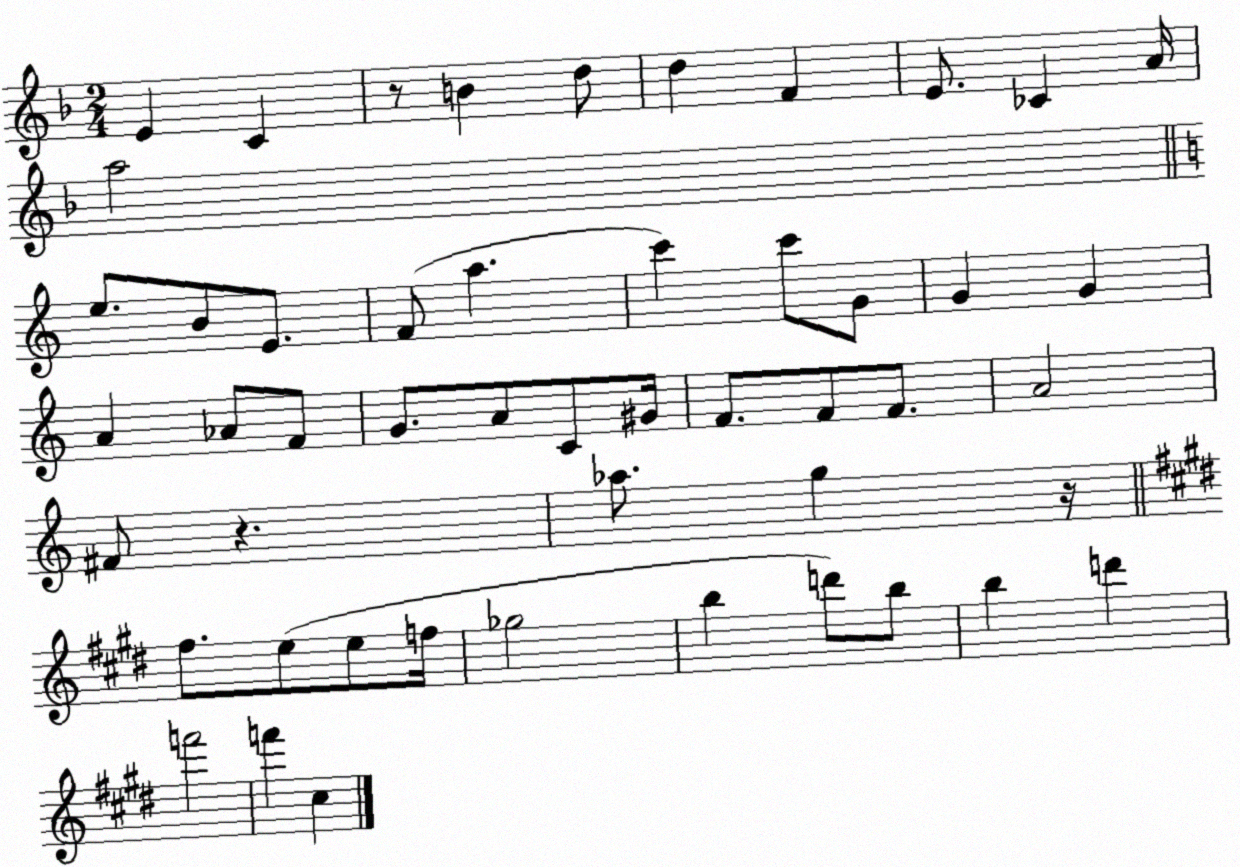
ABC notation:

X:1
T:
M:2/4
L:1/8
K:F
E2 C2 | z =B2 d | d2 F2 | E3/2 _C2 A/2 |
a4 ||
K:C
e3/2 B E3/2 | (F a3 | c'2) c' G | G2 G2 |
A2 _A F | G3/2 A C ^G/2 | F3/2 F F3/2 | A4 |
^F z3 | _a3/2 g2 z/2 ||
K:E
f3/2 (e e =f/2 | _g4 | b2 =d') b | b2 =d'2 |
=f'4 | =f'2 c2 |]